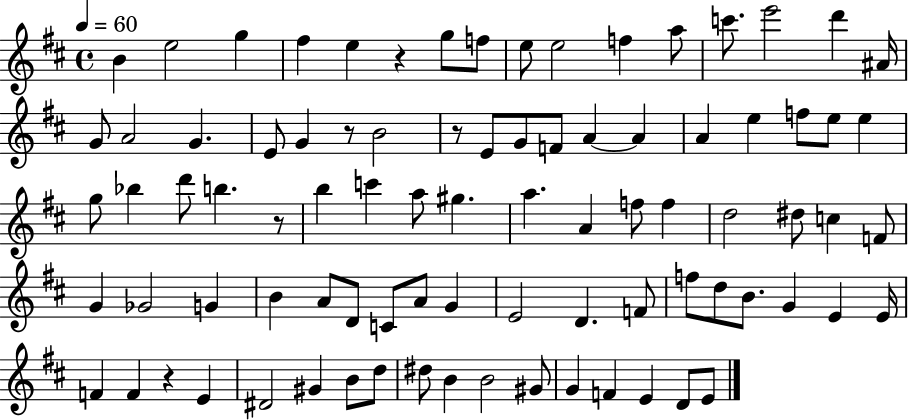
B4/q E5/h G5/q F#5/q E5/q R/q G5/e F5/e E5/e E5/h F5/q A5/e C6/e. E6/h D6/q A#4/s G4/e A4/h G4/q. E4/e G4/q R/e B4/h R/e E4/e G4/e F4/e A4/q A4/q A4/q E5/q F5/e E5/e E5/q G5/e Bb5/q D6/e B5/q. R/e B5/q C6/q A5/e G#5/q. A5/q. A4/q F5/e F5/q D5/h D#5/e C5/q F4/e G4/q Gb4/h G4/q B4/q A4/e D4/e C4/e A4/e G4/q E4/h D4/q. F4/e F5/e D5/e B4/e. G4/q E4/q E4/s F4/q F4/q R/q E4/q D#4/h G#4/q B4/e D5/e D#5/e B4/q B4/h G#4/e G4/q F4/q E4/q D4/e E4/e